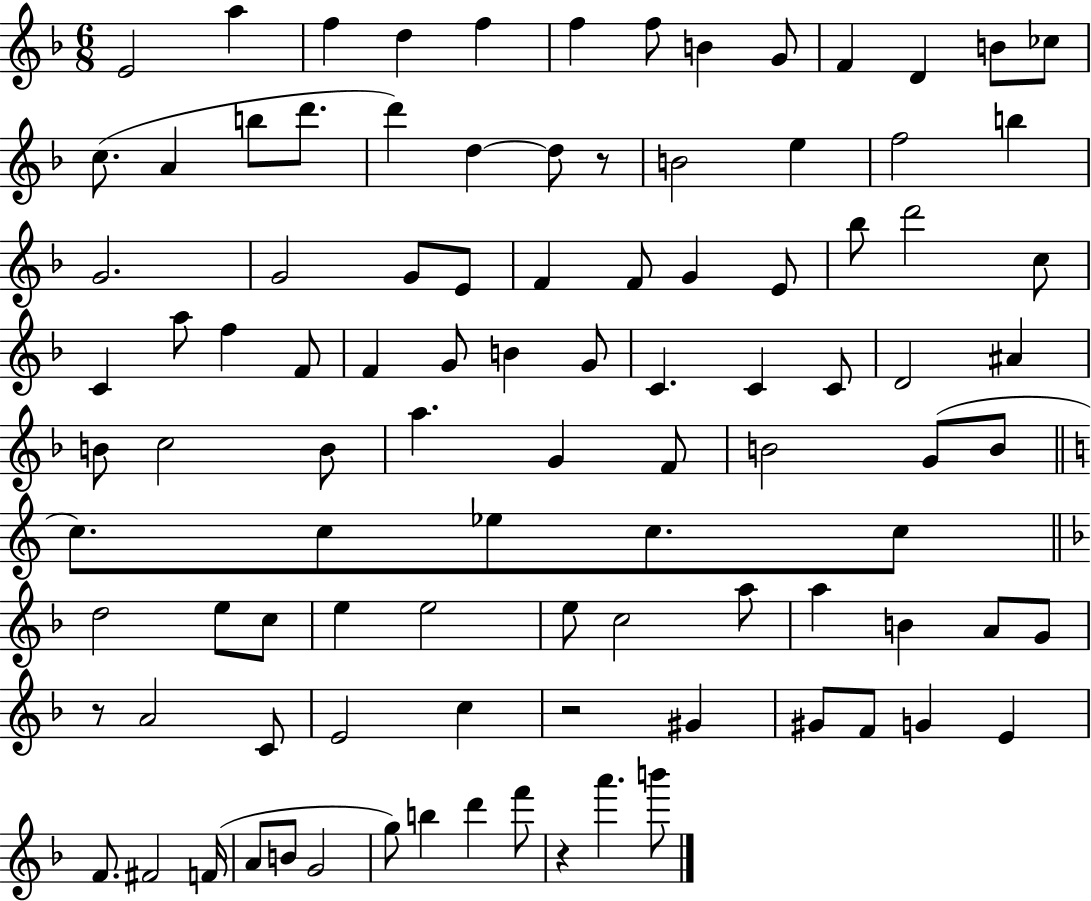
X:1
T:
M:6/8
L:1/8
K:F
E4 a2 | f2 d2 f2 | f2 f =B2 G | F2 D2 =B _c |
(c3/2 A2 =b d'3/2 | d'2) d2- d z | =B4 e2 | f4 =b2 |
G6 | G4 G E | F2 F G2 E | b d'4 c |
C2 a f2 F | F2 G =B2 G | C3 C2 C | D4 ^A2 |
=B c4 =B | a3 G2 F | =B4 (G =B ||
K:Am
c3/2) c _e c3/2 c ||
K:F
d4 e c | e2 e4 | e c4 a | a2 =B2 A G |
z A4 C | E4 c2 | z4 ^G2 | ^G F =G2 E2 |
F3/2 ^F4 (=F/2 | A =B G4 | g) =b2 d'2 f' | z2 a'3 =b' |]